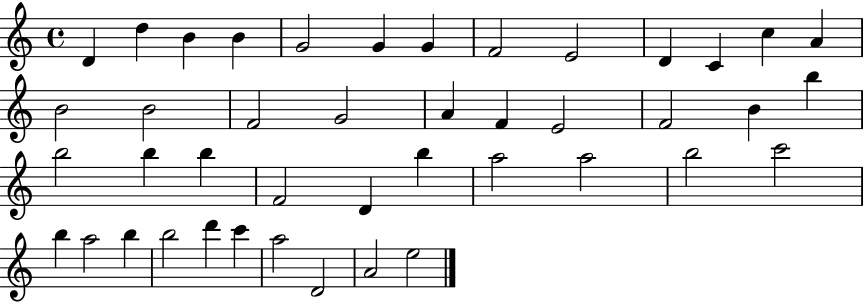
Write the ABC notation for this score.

X:1
T:
M:C
L:1/8
K:C
D2 d2 B2 B2 | G4 G2 G2 | F4 E4 | D2 C2 c2 A2 |
B4 B4 | F4 G4 | A2 F2 E4 | F4 B2 b2 |
b4 b2 b2 | F4 D2 b2 | a4 a4 | b4 c'4 |
b2 a4 b2 | b4 d'2 c'2 | a4 D4 | A4 e4 |]